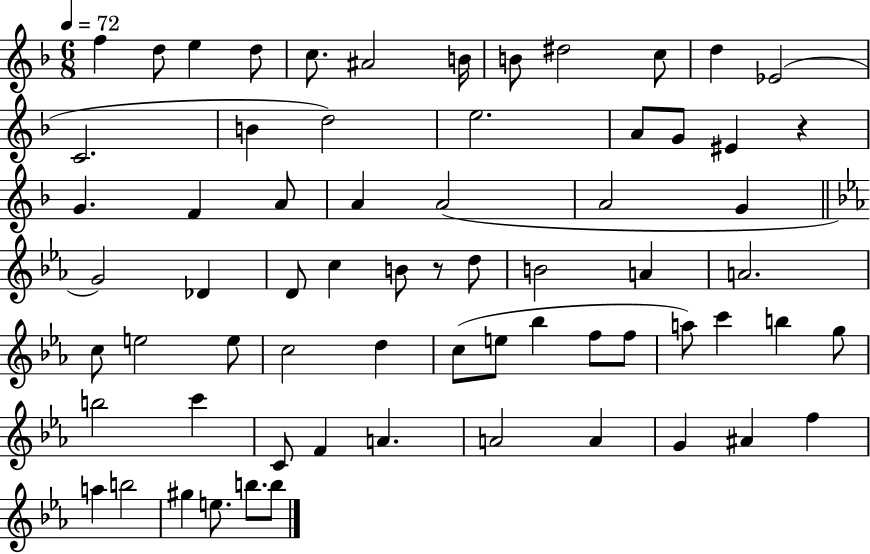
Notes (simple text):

F5/q D5/e E5/q D5/e C5/e. A#4/h B4/s B4/e D#5/h C5/e D5/q Eb4/h C4/h. B4/q D5/h E5/h. A4/e G4/e E#4/q R/q G4/q. F4/q A4/e A4/q A4/h A4/h G4/q G4/h Db4/q D4/e C5/q B4/e R/e D5/e B4/h A4/q A4/h. C5/e E5/h E5/e C5/h D5/q C5/e E5/e Bb5/q F5/e F5/e A5/e C6/q B5/q G5/e B5/h C6/q C4/e F4/q A4/q. A4/h A4/q G4/q A#4/q F5/q A5/q B5/h G#5/q E5/e. B5/e. B5/e